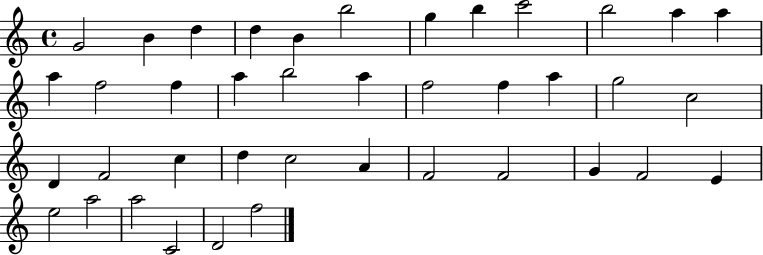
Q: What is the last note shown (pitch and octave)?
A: F5